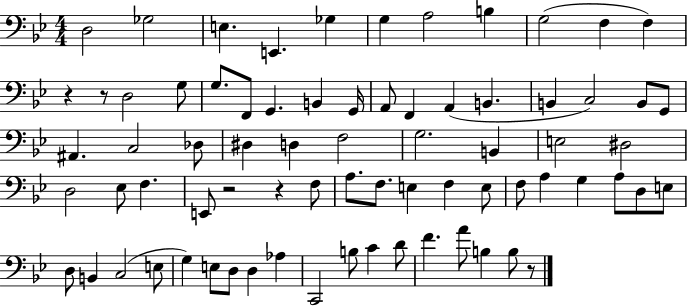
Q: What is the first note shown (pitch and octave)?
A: D3